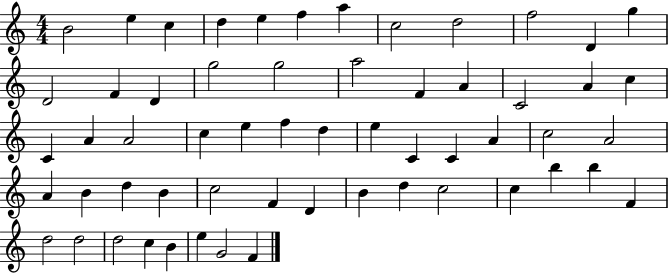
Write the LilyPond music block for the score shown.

{
  \clef treble
  \numericTimeSignature
  \time 4/4
  \key c \major
  b'2 e''4 c''4 | d''4 e''4 f''4 a''4 | c''2 d''2 | f''2 d'4 g''4 | \break d'2 f'4 d'4 | g''2 g''2 | a''2 f'4 a'4 | c'2 a'4 c''4 | \break c'4 a'4 a'2 | c''4 e''4 f''4 d''4 | e''4 c'4 c'4 a'4 | c''2 a'2 | \break a'4 b'4 d''4 b'4 | c''2 f'4 d'4 | b'4 d''4 c''2 | c''4 b''4 b''4 f'4 | \break d''2 d''2 | d''2 c''4 b'4 | e''4 g'2 f'4 | \bar "|."
}